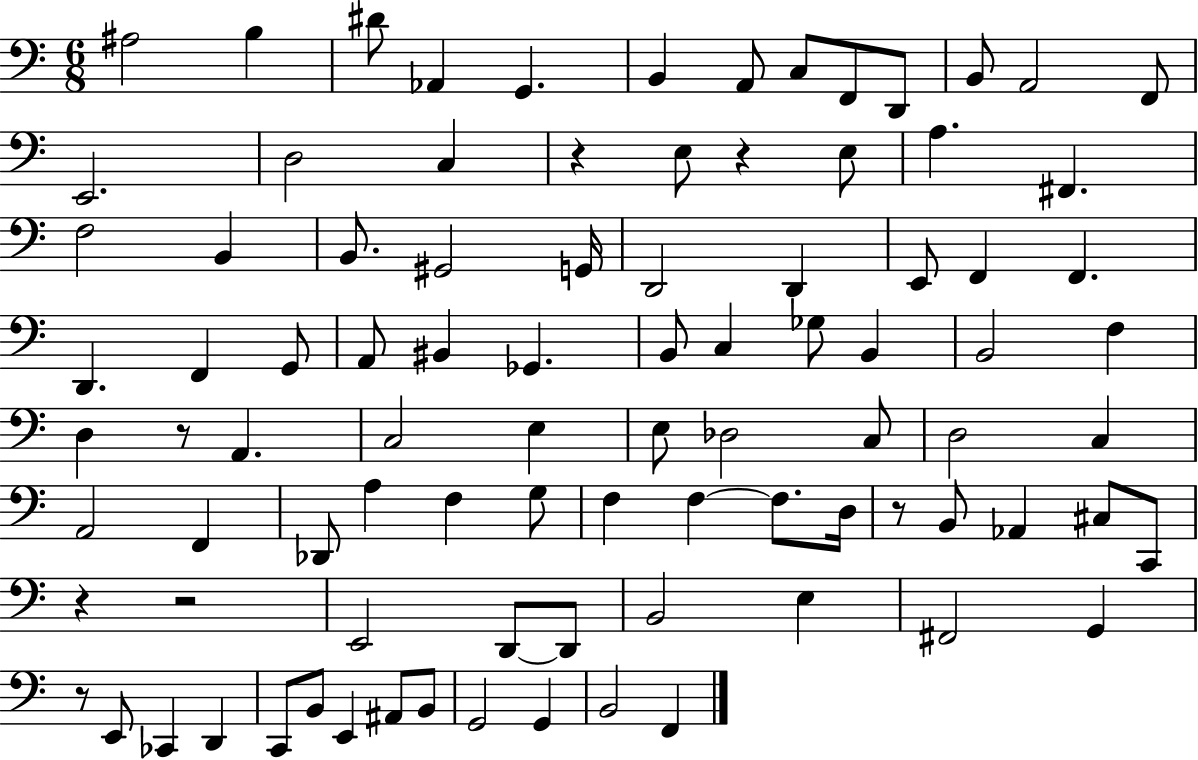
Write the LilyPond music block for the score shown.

{
  \clef bass
  \numericTimeSignature
  \time 6/8
  \key c \major
  ais2 b4 | dis'8 aes,4 g,4. | b,4 a,8 c8 f,8 d,8 | b,8 a,2 f,8 | \break e,2. | d2 c4 | r4 e8 r4 e8 | a4. fis,4. | \break f2 b,4 | b,8. gis,2 g,16 | d,2 d,4 | e,8 f,4 f,4. | \break d,4. f,4 g,8 | a,8 bis,4 ges,4. | b,8 c4 ges8 b,4 | b,2 f4 | \break d4 r8 a,4. | c2 e4 | e8 des2 c8 | d2 c4 | \break a,2 f,4 | des,8 a4 f4 g8 | f4 f4~ f8. d16 | r8 b,8 aes,4 cis8 c,8 | \break r4 r2 | e,2 d,8~ d,8 | b,2 e4 | fis,2 g,4 | \break r8 e,8 ces,4 d,4 | c,8 b,8 e,4 ais,8 b,8 | g,2 g,4 | b,2 f,4 | \break \bar "|."
}